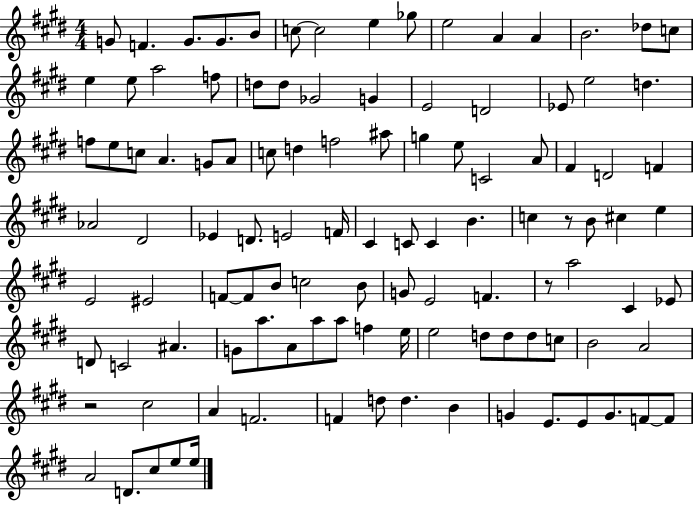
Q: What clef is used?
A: treble